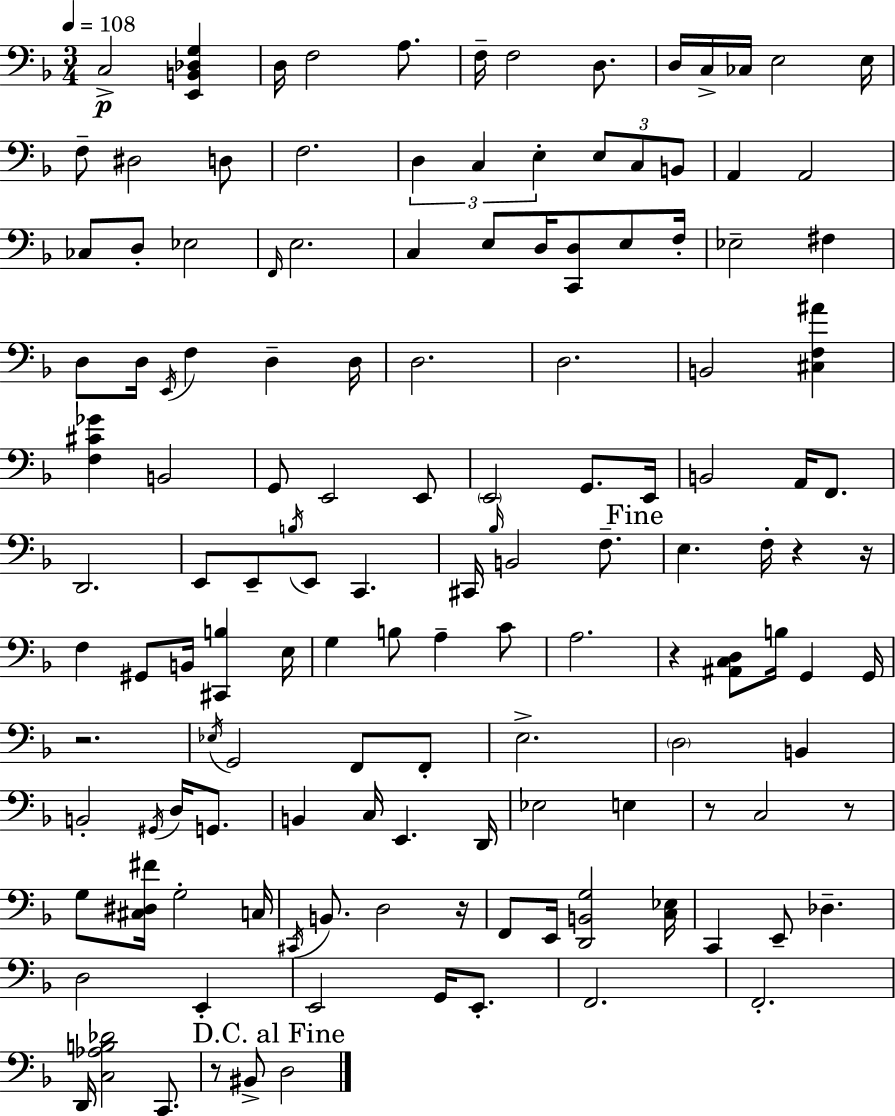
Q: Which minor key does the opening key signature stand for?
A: D minor